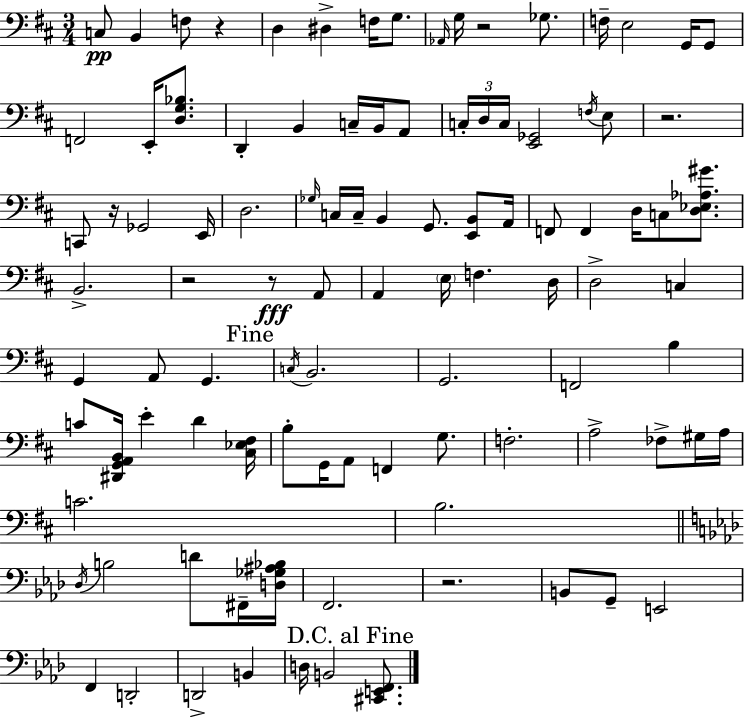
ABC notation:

X:1
T:
M:3/4
L:1/8
K:D clef=bass
!pp!=C, B,,2 =F, z2 | D,2 !accent!^D,2 =F,/2 G,3/2 | {_A,,/2} G,/2 z4 _G,3/2 | !tenuto!=F,/2 E,4 G,,/2 G,, |
=F,,4 .E,,/2 [D,G,_B,]3/2 | .D,,2 B,,2 !tenuto!=C,/2 B,,/2 A,, | (3.=C,/2 D,/2 =C,/2 [E,,_G,,]4 {/=F,/2} E, | z6 |
=C,, z/2 _G,,4 E,,/2 | D,6 | {_G,/2} =C,/2 !tenuto!=C,/2 B,,2 =G,,3/2 [E,,B,,] A,,/2 | =F,, =F,,2 D,/2 =C, [D,_E,_A,^G]3/2 |
!accent!B,,6 | z4 !fff!z A,, | A,,2 E,/2 =F,3 D,/2 | !accent!D,4 =C,2 |
G,,2 A,, G,,3 "^Fine"| {/=C,/2} B,,6 | G,,6 | =F,,4 B,2 |
=C [^D,,G,,A,,B,,]/2 .E2 =D2 [^C,_E,F,]/2 | .B, G,,/2 A,, =F,,2 G,3/2 | .=F,6 | !accent!A,4 !accent!_F, ^G,/2 A,/2 |
=C6 | B,6 ||
K:Ab clef=bass
{/D,/2} =B,4 =D !tenuto!^F,,/2 [=D,_G,^A,_B,]/2 | F,,6 | z6 | =B,, !tenuto!G,, =E,,4 |
F,,2 .=D,,4 | !accent!=D,,4 =B,,2 | =D,/2 =B,,4 [^C,,=E,,F,,]3/2 "^D.C. al Fine"|]